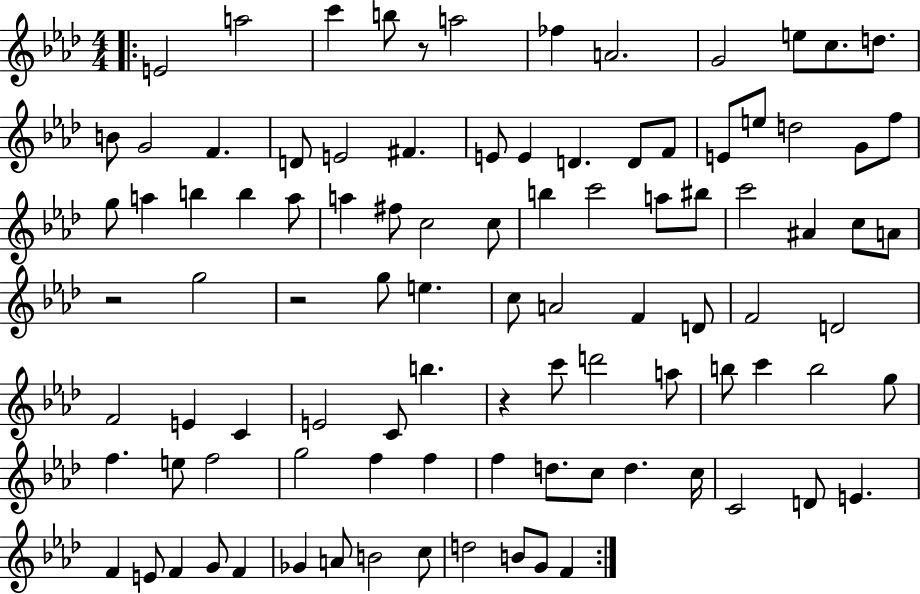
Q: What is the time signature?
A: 4/4